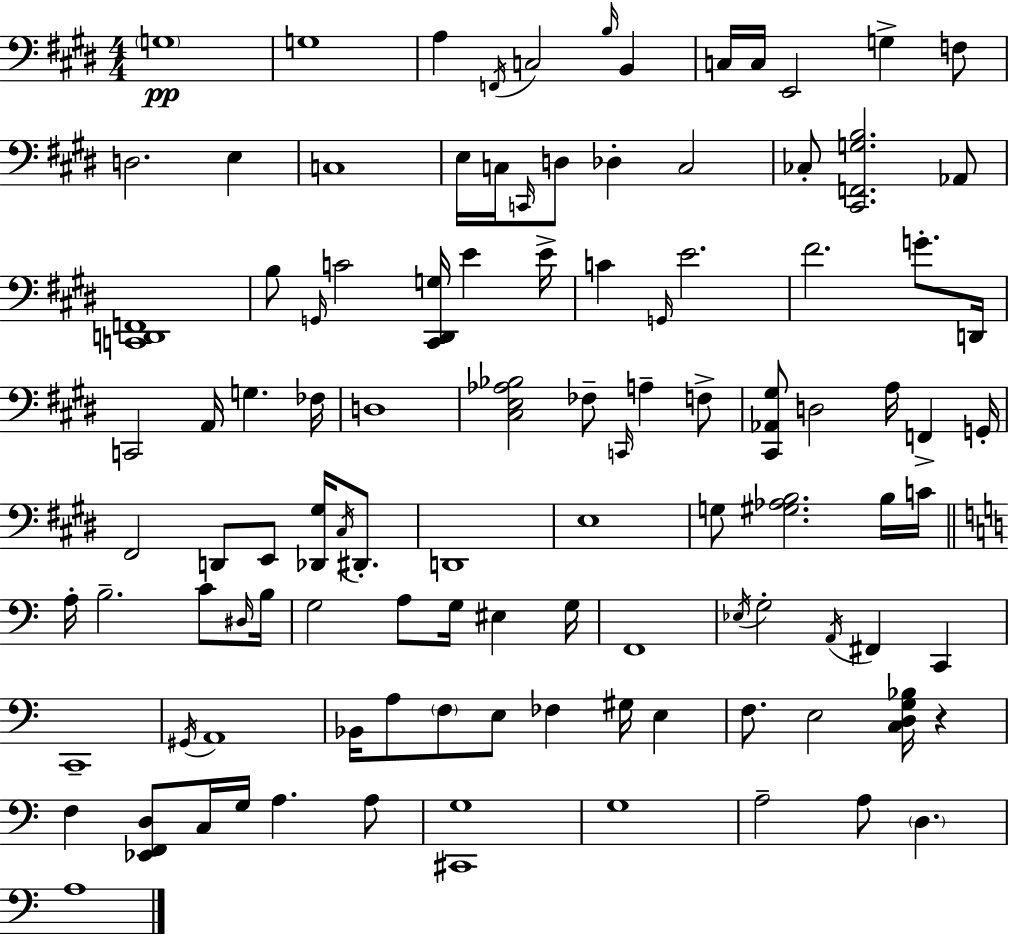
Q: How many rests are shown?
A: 1